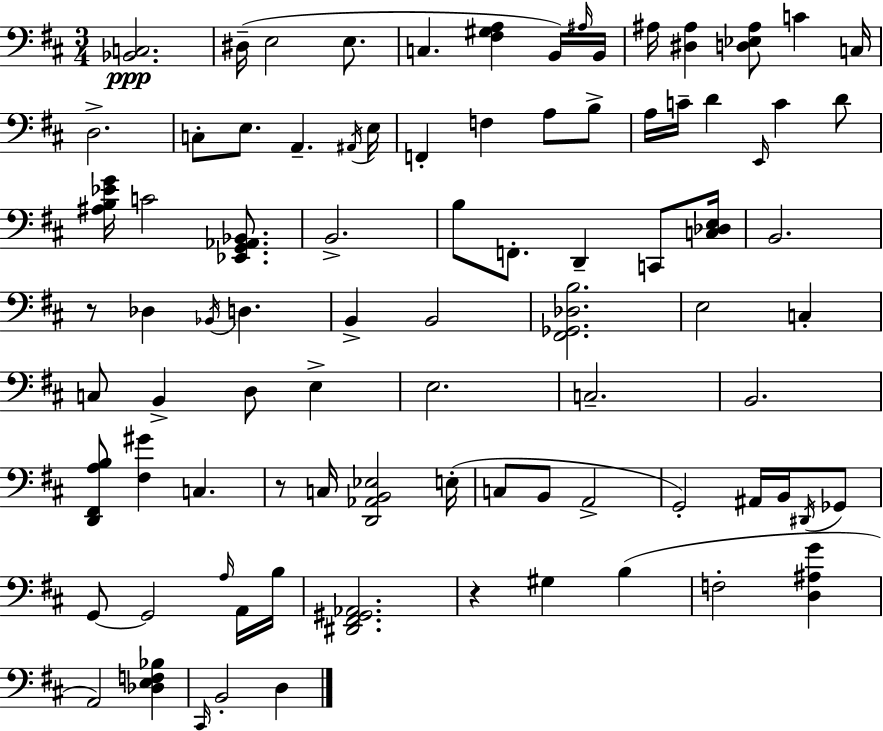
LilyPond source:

{
  \clef bass
  \numericTimeSignature
  \time 3/4
  \key d \major
  <bes, c>2.\ppp | dis16--( e2 e8. | c4. <fis gis a>4 b,16) \grace { ais16 } b,16 | ais16 <dis ais>4 <d ees ais>8 c'4 c16 | \break d2.-> | c8-. e8. a,4.-- \acciaccatura { ais,16 } e16 | f,4-. f4 a8 b8-> | a16 c'16-- d'4 \grace { e,16 } c'4 d'8 | \break <ais b ees' g'>16 c'2 <ees, g, aes, bes,>8. | b,2.-> | b8 f,8.-. d,4-- c,8 <c des e>16 | b,2. | \break r8 des4 \acciaccatura { bes,16 } d4. | b,4-> b,2 | <fis, ges, des b>2. | e2 c4-. | \break c8 b,4-> d8 e4-> | e2. | c2.-- | b,2. | \break <d, fis, a b>8 <fis gis'>4 c4. | r8 c16 <d, aes, b, ees>2 e16-.( | c8 b,8 a,2-> | g,2-.) ais,16 b,16 \acciaccatura { dis,16 } ges,8 | \break g,8~ g,2 \grace { a16 } a,16 b16 | <dis, fis, gis, aes,>2. | r4 gis4 b4( | f2-. <d ais g'>4 | \break a,2) <des e f bes>4 | \grace { cis,16 } b,2-. d4 | \bar "|."
}